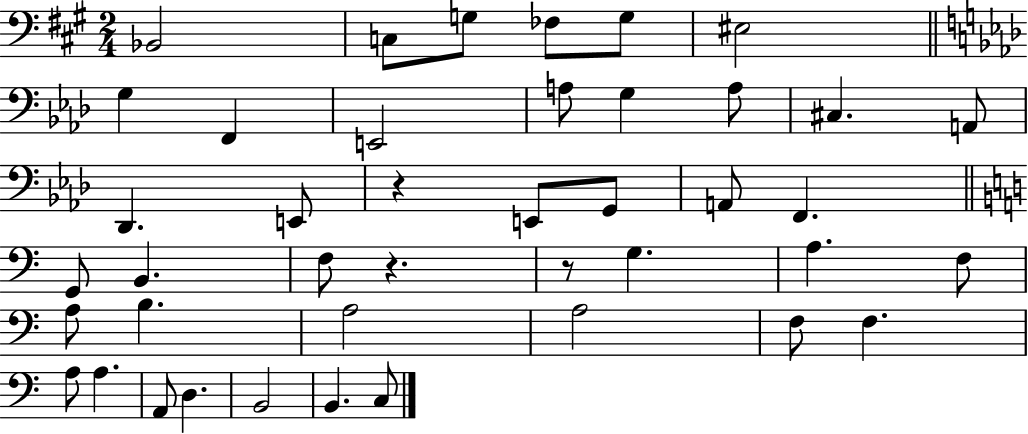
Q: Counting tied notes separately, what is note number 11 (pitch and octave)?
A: G3